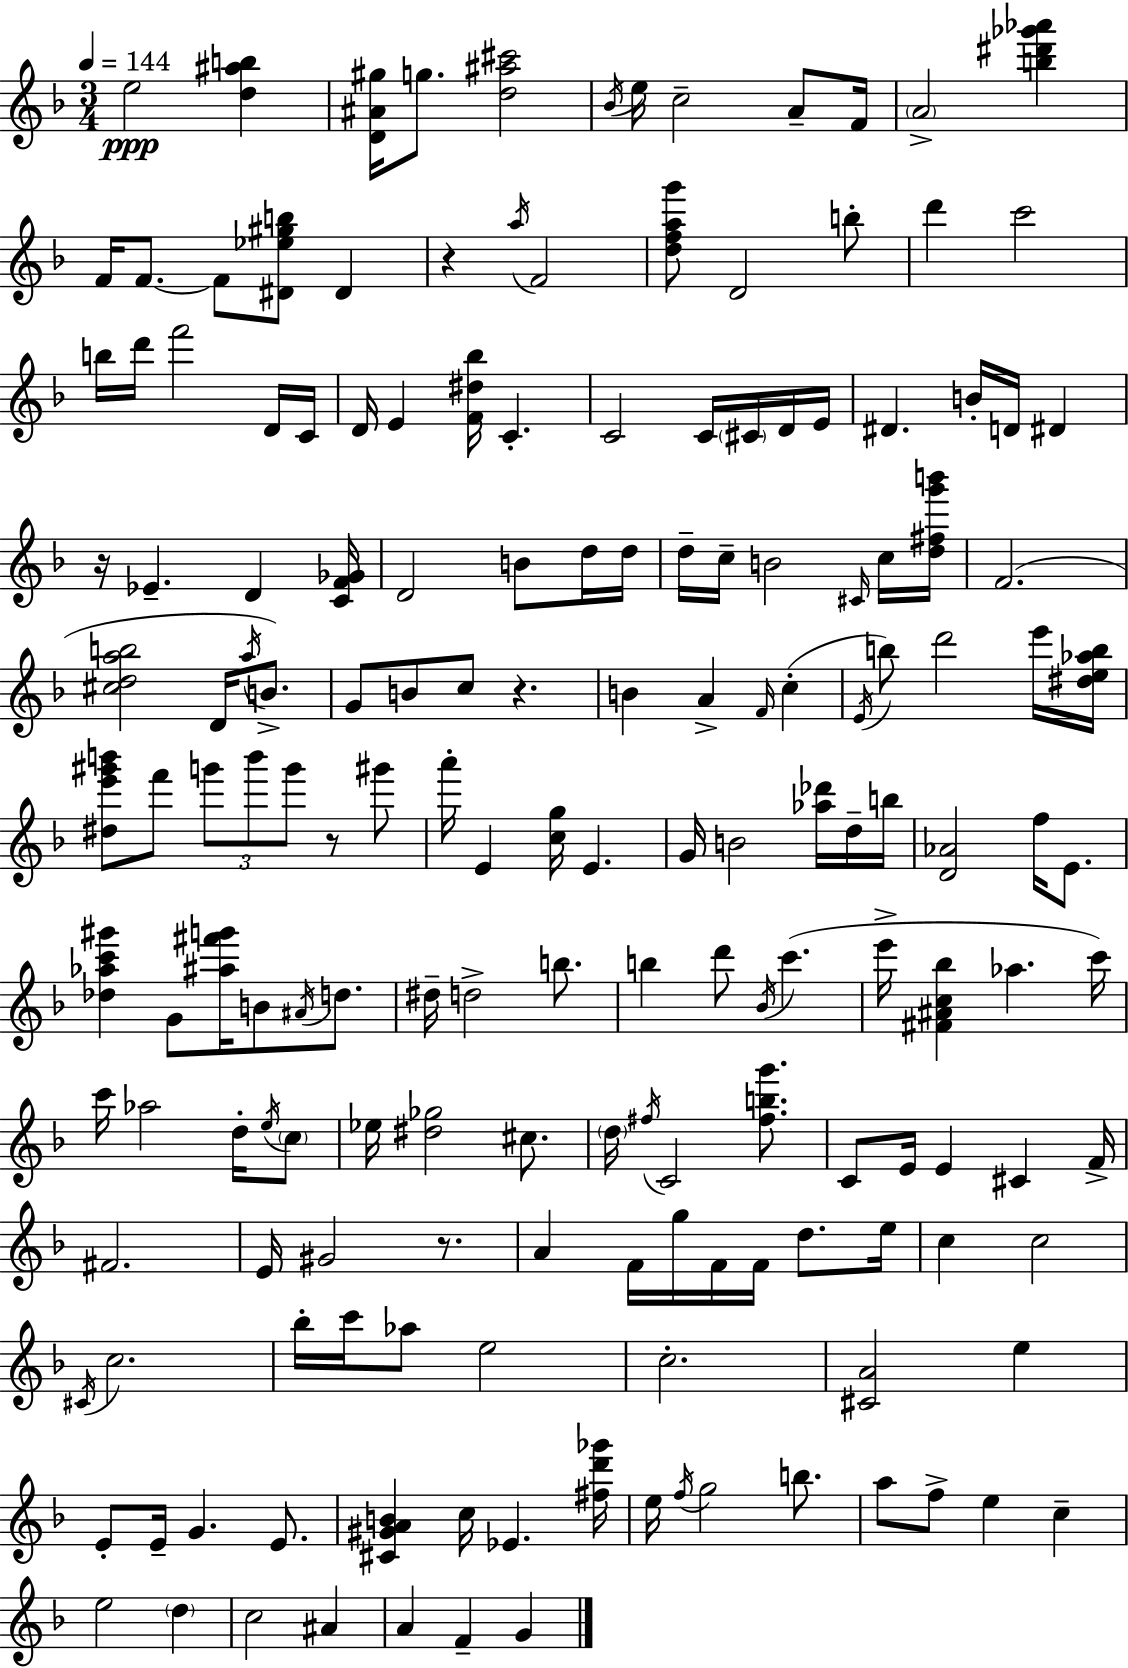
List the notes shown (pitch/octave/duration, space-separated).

E5/h [D5,A#5,B5]/q [D4,A#4,G#5]/s G5/e. [D5,A#5,C#6]/h {Bb4/s} E5/s C5/h A4/e F4/s A4/h [B5,D#6,Gb6,Ab6]/q F4/s F4/e. F4/e [D#4,Eb5,G#5,B5]/e D#4/q R/q {A5/s} F4/h [D5,F5,A5,G6]/e D4/h B5/e D6/q C6/h B5/s D6/s F6/h D4/s C4/s D4/s E4/q [F4,D#5,Bb5]/s C4/q. C4/h C4/s C#4/s D4/s E4/s D#4/q. B4/s D4/s D#4/q R/s Eb4/q. D4/q [C4,F4,Gb4]/s D4/h B4/e D5/s D5/s D5/s C5/s B4/h {C#4/s} C5/s [D5,F#5,G6,B6]/s F4/h. [C#5,D5,A5,B5]/h D4/s {A5/s} B4/e. G4/e B4/e C5/e R/q. B4/q A4/q {F4/s} C5/q {E4/s} B5/e D6/h E6/s [D#5,E5,Ab5,B5]/s [D#5,E6,G#6,B6]/e F6/e 3(G6/e B6/e G6/e) R/e G#6/e A6/s E4/q [C5,G5]/s E4/q. G4/s B4/h [Ab5,Db6]/s D5/s B5/s [D4,Ab4]/h F5/s E4/e. [Db5,Ab5,C6,G#6]/q G4/e [A#5,F#6,G6]/s B4/e {A#4/s} D5/e. D#5/s D5/h B5/e. B5/q D6/e {Bb4/s} C6/q. E6/s [F#4,A#4,C5,Bb5]/q Ab5/q. C6/s C6/s Ab5/h D5/s {E5/s} C5/e Eb5/s [D#5,Gb5]/h C#5/e. D5/s {F#5/s} C4/h [F#5,B5,G6]/e. C4/e E4/s E4/q C#4/q F4/s F#4/h. E4/s G#4/h R/e. A4/q F4/s G5/s F4/s F4/s D5/e. E5/s C5/q C5/h {C#4/s} C5/h. Bb5/s C6/s Ab5/e E5/h C5/h. [C#4,A4]/h E5/q E4/e E4/s G4/q. E4/e. [C#4,G#4,A4,B4]/q C5/s Eb4/q. [F#5,D6,Gb6]/s E5/s {F5/s} G5/h B5/e. A5/e F5/e E5/q C5/q E5/h D5/q C5/h A#4/q A4/q F4/q G4/q